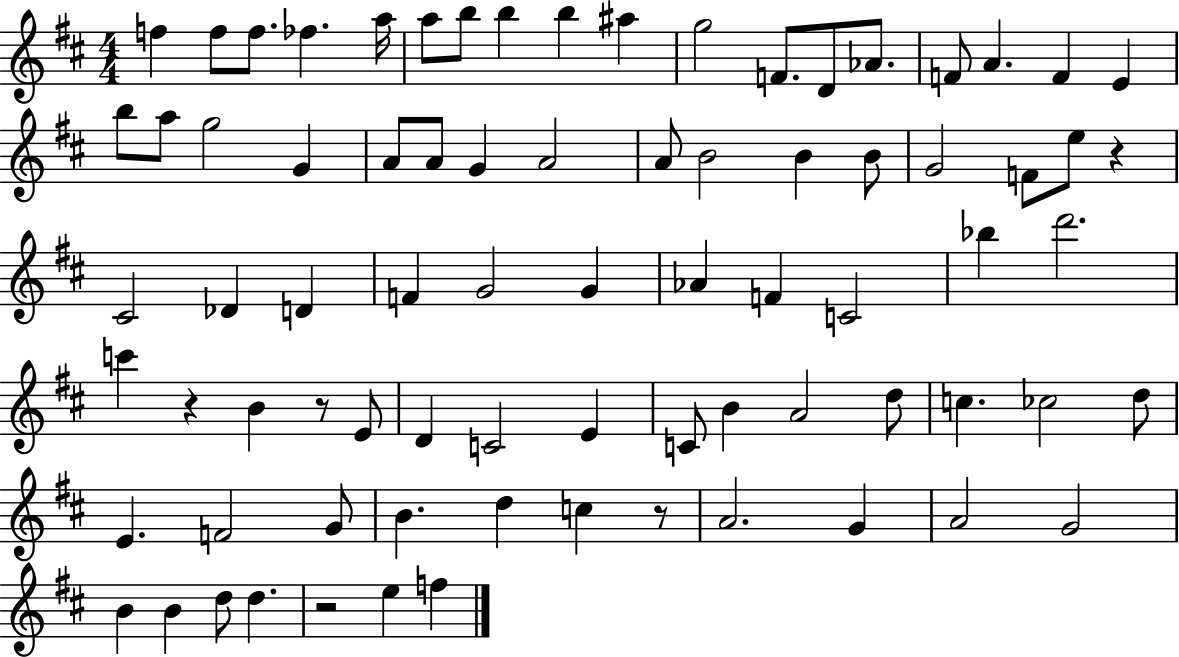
X:1
T:
M:4/4
L:1/8
K:D
=f2 =f =f3/2 _f3 a/2 | a b b2 b2 ^a2 | g4 =F3/2 D _A3/2 | =F A3 =F2 E2 |
b a g4 G2 | A A G2 A4 | A B4 B2 B | G4 =F e z2 |
C4 _D2 =D2 | =F2 G4 G2 | _A2 =F2 =C4 | _b2 d'6 |
=c'2 z2 B2 z E | D2 =C4 E2 | =C B2 A4 d | =c3 _c4 d |
E3 =F4 G | B3 d2 =c2 z | A6 G2 | A4 G4 |
B2 B2 d d3 | z4 e2 =f2 |]